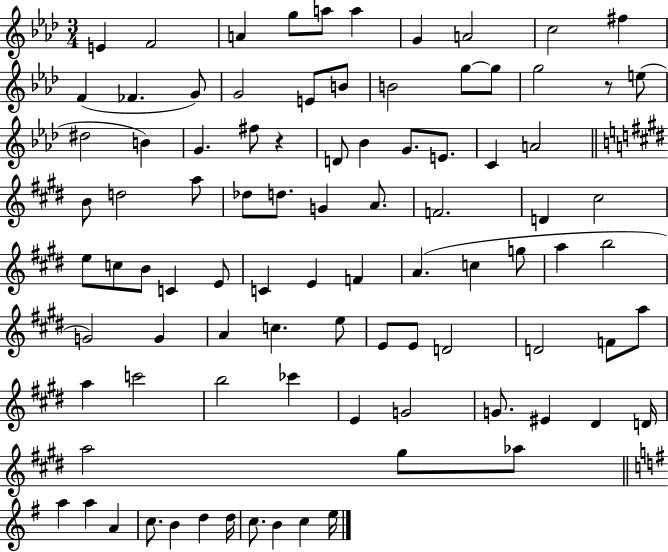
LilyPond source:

{
  \clef treble
  \numericTimeSignature
  \time 3/4
  \key aes \major
  e'4 f'2 | a'4 g''8 a''8 a''4 | g'4 a'2 | c''2 fis''4 | \break f'4( fes'4. g'8) | g'2 e'8 b'8 | b'2 g''8~ g''8 | g''2 r8 e''8( | \break dis''2 b'4) | g'4. fis''8 r4 | d'8 bes'4 g'8. e'8. | c'4 a'2 | \break \bar "||" \break \key e \major b'8 d''2 a''8 | des''8 d''8. g'4 a'8. | f'2. | d'4 cis''2 | \break e''8 c''8 b'8 c'4 e'8 | c'4 e'4 f'4 | a'4.( c''4 g''8 | a''4 b''2 | \break g'2) g'4 | a'4 c''4. e''8 | e'8 e'8 d'2 | d'2 f'8 a''8 | \break a''4 c'''2 | b''2 ces'''4 | e'4 g'2 | g'8. eis'4 dis'4 d'16 | \break a''2 gis''8 aes''8 | \bar "||" \break \key g \major a''4 a''4 a'4 | c''8. b'4 d''4 d''16 | c''8. b'4 c''4 e''16 | \bar "|."
}